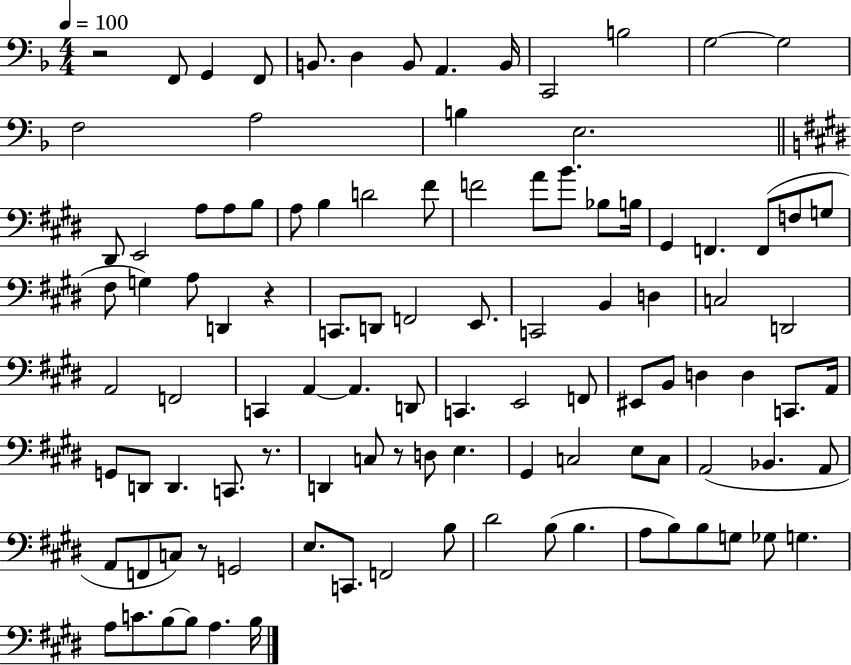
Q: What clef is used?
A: bass